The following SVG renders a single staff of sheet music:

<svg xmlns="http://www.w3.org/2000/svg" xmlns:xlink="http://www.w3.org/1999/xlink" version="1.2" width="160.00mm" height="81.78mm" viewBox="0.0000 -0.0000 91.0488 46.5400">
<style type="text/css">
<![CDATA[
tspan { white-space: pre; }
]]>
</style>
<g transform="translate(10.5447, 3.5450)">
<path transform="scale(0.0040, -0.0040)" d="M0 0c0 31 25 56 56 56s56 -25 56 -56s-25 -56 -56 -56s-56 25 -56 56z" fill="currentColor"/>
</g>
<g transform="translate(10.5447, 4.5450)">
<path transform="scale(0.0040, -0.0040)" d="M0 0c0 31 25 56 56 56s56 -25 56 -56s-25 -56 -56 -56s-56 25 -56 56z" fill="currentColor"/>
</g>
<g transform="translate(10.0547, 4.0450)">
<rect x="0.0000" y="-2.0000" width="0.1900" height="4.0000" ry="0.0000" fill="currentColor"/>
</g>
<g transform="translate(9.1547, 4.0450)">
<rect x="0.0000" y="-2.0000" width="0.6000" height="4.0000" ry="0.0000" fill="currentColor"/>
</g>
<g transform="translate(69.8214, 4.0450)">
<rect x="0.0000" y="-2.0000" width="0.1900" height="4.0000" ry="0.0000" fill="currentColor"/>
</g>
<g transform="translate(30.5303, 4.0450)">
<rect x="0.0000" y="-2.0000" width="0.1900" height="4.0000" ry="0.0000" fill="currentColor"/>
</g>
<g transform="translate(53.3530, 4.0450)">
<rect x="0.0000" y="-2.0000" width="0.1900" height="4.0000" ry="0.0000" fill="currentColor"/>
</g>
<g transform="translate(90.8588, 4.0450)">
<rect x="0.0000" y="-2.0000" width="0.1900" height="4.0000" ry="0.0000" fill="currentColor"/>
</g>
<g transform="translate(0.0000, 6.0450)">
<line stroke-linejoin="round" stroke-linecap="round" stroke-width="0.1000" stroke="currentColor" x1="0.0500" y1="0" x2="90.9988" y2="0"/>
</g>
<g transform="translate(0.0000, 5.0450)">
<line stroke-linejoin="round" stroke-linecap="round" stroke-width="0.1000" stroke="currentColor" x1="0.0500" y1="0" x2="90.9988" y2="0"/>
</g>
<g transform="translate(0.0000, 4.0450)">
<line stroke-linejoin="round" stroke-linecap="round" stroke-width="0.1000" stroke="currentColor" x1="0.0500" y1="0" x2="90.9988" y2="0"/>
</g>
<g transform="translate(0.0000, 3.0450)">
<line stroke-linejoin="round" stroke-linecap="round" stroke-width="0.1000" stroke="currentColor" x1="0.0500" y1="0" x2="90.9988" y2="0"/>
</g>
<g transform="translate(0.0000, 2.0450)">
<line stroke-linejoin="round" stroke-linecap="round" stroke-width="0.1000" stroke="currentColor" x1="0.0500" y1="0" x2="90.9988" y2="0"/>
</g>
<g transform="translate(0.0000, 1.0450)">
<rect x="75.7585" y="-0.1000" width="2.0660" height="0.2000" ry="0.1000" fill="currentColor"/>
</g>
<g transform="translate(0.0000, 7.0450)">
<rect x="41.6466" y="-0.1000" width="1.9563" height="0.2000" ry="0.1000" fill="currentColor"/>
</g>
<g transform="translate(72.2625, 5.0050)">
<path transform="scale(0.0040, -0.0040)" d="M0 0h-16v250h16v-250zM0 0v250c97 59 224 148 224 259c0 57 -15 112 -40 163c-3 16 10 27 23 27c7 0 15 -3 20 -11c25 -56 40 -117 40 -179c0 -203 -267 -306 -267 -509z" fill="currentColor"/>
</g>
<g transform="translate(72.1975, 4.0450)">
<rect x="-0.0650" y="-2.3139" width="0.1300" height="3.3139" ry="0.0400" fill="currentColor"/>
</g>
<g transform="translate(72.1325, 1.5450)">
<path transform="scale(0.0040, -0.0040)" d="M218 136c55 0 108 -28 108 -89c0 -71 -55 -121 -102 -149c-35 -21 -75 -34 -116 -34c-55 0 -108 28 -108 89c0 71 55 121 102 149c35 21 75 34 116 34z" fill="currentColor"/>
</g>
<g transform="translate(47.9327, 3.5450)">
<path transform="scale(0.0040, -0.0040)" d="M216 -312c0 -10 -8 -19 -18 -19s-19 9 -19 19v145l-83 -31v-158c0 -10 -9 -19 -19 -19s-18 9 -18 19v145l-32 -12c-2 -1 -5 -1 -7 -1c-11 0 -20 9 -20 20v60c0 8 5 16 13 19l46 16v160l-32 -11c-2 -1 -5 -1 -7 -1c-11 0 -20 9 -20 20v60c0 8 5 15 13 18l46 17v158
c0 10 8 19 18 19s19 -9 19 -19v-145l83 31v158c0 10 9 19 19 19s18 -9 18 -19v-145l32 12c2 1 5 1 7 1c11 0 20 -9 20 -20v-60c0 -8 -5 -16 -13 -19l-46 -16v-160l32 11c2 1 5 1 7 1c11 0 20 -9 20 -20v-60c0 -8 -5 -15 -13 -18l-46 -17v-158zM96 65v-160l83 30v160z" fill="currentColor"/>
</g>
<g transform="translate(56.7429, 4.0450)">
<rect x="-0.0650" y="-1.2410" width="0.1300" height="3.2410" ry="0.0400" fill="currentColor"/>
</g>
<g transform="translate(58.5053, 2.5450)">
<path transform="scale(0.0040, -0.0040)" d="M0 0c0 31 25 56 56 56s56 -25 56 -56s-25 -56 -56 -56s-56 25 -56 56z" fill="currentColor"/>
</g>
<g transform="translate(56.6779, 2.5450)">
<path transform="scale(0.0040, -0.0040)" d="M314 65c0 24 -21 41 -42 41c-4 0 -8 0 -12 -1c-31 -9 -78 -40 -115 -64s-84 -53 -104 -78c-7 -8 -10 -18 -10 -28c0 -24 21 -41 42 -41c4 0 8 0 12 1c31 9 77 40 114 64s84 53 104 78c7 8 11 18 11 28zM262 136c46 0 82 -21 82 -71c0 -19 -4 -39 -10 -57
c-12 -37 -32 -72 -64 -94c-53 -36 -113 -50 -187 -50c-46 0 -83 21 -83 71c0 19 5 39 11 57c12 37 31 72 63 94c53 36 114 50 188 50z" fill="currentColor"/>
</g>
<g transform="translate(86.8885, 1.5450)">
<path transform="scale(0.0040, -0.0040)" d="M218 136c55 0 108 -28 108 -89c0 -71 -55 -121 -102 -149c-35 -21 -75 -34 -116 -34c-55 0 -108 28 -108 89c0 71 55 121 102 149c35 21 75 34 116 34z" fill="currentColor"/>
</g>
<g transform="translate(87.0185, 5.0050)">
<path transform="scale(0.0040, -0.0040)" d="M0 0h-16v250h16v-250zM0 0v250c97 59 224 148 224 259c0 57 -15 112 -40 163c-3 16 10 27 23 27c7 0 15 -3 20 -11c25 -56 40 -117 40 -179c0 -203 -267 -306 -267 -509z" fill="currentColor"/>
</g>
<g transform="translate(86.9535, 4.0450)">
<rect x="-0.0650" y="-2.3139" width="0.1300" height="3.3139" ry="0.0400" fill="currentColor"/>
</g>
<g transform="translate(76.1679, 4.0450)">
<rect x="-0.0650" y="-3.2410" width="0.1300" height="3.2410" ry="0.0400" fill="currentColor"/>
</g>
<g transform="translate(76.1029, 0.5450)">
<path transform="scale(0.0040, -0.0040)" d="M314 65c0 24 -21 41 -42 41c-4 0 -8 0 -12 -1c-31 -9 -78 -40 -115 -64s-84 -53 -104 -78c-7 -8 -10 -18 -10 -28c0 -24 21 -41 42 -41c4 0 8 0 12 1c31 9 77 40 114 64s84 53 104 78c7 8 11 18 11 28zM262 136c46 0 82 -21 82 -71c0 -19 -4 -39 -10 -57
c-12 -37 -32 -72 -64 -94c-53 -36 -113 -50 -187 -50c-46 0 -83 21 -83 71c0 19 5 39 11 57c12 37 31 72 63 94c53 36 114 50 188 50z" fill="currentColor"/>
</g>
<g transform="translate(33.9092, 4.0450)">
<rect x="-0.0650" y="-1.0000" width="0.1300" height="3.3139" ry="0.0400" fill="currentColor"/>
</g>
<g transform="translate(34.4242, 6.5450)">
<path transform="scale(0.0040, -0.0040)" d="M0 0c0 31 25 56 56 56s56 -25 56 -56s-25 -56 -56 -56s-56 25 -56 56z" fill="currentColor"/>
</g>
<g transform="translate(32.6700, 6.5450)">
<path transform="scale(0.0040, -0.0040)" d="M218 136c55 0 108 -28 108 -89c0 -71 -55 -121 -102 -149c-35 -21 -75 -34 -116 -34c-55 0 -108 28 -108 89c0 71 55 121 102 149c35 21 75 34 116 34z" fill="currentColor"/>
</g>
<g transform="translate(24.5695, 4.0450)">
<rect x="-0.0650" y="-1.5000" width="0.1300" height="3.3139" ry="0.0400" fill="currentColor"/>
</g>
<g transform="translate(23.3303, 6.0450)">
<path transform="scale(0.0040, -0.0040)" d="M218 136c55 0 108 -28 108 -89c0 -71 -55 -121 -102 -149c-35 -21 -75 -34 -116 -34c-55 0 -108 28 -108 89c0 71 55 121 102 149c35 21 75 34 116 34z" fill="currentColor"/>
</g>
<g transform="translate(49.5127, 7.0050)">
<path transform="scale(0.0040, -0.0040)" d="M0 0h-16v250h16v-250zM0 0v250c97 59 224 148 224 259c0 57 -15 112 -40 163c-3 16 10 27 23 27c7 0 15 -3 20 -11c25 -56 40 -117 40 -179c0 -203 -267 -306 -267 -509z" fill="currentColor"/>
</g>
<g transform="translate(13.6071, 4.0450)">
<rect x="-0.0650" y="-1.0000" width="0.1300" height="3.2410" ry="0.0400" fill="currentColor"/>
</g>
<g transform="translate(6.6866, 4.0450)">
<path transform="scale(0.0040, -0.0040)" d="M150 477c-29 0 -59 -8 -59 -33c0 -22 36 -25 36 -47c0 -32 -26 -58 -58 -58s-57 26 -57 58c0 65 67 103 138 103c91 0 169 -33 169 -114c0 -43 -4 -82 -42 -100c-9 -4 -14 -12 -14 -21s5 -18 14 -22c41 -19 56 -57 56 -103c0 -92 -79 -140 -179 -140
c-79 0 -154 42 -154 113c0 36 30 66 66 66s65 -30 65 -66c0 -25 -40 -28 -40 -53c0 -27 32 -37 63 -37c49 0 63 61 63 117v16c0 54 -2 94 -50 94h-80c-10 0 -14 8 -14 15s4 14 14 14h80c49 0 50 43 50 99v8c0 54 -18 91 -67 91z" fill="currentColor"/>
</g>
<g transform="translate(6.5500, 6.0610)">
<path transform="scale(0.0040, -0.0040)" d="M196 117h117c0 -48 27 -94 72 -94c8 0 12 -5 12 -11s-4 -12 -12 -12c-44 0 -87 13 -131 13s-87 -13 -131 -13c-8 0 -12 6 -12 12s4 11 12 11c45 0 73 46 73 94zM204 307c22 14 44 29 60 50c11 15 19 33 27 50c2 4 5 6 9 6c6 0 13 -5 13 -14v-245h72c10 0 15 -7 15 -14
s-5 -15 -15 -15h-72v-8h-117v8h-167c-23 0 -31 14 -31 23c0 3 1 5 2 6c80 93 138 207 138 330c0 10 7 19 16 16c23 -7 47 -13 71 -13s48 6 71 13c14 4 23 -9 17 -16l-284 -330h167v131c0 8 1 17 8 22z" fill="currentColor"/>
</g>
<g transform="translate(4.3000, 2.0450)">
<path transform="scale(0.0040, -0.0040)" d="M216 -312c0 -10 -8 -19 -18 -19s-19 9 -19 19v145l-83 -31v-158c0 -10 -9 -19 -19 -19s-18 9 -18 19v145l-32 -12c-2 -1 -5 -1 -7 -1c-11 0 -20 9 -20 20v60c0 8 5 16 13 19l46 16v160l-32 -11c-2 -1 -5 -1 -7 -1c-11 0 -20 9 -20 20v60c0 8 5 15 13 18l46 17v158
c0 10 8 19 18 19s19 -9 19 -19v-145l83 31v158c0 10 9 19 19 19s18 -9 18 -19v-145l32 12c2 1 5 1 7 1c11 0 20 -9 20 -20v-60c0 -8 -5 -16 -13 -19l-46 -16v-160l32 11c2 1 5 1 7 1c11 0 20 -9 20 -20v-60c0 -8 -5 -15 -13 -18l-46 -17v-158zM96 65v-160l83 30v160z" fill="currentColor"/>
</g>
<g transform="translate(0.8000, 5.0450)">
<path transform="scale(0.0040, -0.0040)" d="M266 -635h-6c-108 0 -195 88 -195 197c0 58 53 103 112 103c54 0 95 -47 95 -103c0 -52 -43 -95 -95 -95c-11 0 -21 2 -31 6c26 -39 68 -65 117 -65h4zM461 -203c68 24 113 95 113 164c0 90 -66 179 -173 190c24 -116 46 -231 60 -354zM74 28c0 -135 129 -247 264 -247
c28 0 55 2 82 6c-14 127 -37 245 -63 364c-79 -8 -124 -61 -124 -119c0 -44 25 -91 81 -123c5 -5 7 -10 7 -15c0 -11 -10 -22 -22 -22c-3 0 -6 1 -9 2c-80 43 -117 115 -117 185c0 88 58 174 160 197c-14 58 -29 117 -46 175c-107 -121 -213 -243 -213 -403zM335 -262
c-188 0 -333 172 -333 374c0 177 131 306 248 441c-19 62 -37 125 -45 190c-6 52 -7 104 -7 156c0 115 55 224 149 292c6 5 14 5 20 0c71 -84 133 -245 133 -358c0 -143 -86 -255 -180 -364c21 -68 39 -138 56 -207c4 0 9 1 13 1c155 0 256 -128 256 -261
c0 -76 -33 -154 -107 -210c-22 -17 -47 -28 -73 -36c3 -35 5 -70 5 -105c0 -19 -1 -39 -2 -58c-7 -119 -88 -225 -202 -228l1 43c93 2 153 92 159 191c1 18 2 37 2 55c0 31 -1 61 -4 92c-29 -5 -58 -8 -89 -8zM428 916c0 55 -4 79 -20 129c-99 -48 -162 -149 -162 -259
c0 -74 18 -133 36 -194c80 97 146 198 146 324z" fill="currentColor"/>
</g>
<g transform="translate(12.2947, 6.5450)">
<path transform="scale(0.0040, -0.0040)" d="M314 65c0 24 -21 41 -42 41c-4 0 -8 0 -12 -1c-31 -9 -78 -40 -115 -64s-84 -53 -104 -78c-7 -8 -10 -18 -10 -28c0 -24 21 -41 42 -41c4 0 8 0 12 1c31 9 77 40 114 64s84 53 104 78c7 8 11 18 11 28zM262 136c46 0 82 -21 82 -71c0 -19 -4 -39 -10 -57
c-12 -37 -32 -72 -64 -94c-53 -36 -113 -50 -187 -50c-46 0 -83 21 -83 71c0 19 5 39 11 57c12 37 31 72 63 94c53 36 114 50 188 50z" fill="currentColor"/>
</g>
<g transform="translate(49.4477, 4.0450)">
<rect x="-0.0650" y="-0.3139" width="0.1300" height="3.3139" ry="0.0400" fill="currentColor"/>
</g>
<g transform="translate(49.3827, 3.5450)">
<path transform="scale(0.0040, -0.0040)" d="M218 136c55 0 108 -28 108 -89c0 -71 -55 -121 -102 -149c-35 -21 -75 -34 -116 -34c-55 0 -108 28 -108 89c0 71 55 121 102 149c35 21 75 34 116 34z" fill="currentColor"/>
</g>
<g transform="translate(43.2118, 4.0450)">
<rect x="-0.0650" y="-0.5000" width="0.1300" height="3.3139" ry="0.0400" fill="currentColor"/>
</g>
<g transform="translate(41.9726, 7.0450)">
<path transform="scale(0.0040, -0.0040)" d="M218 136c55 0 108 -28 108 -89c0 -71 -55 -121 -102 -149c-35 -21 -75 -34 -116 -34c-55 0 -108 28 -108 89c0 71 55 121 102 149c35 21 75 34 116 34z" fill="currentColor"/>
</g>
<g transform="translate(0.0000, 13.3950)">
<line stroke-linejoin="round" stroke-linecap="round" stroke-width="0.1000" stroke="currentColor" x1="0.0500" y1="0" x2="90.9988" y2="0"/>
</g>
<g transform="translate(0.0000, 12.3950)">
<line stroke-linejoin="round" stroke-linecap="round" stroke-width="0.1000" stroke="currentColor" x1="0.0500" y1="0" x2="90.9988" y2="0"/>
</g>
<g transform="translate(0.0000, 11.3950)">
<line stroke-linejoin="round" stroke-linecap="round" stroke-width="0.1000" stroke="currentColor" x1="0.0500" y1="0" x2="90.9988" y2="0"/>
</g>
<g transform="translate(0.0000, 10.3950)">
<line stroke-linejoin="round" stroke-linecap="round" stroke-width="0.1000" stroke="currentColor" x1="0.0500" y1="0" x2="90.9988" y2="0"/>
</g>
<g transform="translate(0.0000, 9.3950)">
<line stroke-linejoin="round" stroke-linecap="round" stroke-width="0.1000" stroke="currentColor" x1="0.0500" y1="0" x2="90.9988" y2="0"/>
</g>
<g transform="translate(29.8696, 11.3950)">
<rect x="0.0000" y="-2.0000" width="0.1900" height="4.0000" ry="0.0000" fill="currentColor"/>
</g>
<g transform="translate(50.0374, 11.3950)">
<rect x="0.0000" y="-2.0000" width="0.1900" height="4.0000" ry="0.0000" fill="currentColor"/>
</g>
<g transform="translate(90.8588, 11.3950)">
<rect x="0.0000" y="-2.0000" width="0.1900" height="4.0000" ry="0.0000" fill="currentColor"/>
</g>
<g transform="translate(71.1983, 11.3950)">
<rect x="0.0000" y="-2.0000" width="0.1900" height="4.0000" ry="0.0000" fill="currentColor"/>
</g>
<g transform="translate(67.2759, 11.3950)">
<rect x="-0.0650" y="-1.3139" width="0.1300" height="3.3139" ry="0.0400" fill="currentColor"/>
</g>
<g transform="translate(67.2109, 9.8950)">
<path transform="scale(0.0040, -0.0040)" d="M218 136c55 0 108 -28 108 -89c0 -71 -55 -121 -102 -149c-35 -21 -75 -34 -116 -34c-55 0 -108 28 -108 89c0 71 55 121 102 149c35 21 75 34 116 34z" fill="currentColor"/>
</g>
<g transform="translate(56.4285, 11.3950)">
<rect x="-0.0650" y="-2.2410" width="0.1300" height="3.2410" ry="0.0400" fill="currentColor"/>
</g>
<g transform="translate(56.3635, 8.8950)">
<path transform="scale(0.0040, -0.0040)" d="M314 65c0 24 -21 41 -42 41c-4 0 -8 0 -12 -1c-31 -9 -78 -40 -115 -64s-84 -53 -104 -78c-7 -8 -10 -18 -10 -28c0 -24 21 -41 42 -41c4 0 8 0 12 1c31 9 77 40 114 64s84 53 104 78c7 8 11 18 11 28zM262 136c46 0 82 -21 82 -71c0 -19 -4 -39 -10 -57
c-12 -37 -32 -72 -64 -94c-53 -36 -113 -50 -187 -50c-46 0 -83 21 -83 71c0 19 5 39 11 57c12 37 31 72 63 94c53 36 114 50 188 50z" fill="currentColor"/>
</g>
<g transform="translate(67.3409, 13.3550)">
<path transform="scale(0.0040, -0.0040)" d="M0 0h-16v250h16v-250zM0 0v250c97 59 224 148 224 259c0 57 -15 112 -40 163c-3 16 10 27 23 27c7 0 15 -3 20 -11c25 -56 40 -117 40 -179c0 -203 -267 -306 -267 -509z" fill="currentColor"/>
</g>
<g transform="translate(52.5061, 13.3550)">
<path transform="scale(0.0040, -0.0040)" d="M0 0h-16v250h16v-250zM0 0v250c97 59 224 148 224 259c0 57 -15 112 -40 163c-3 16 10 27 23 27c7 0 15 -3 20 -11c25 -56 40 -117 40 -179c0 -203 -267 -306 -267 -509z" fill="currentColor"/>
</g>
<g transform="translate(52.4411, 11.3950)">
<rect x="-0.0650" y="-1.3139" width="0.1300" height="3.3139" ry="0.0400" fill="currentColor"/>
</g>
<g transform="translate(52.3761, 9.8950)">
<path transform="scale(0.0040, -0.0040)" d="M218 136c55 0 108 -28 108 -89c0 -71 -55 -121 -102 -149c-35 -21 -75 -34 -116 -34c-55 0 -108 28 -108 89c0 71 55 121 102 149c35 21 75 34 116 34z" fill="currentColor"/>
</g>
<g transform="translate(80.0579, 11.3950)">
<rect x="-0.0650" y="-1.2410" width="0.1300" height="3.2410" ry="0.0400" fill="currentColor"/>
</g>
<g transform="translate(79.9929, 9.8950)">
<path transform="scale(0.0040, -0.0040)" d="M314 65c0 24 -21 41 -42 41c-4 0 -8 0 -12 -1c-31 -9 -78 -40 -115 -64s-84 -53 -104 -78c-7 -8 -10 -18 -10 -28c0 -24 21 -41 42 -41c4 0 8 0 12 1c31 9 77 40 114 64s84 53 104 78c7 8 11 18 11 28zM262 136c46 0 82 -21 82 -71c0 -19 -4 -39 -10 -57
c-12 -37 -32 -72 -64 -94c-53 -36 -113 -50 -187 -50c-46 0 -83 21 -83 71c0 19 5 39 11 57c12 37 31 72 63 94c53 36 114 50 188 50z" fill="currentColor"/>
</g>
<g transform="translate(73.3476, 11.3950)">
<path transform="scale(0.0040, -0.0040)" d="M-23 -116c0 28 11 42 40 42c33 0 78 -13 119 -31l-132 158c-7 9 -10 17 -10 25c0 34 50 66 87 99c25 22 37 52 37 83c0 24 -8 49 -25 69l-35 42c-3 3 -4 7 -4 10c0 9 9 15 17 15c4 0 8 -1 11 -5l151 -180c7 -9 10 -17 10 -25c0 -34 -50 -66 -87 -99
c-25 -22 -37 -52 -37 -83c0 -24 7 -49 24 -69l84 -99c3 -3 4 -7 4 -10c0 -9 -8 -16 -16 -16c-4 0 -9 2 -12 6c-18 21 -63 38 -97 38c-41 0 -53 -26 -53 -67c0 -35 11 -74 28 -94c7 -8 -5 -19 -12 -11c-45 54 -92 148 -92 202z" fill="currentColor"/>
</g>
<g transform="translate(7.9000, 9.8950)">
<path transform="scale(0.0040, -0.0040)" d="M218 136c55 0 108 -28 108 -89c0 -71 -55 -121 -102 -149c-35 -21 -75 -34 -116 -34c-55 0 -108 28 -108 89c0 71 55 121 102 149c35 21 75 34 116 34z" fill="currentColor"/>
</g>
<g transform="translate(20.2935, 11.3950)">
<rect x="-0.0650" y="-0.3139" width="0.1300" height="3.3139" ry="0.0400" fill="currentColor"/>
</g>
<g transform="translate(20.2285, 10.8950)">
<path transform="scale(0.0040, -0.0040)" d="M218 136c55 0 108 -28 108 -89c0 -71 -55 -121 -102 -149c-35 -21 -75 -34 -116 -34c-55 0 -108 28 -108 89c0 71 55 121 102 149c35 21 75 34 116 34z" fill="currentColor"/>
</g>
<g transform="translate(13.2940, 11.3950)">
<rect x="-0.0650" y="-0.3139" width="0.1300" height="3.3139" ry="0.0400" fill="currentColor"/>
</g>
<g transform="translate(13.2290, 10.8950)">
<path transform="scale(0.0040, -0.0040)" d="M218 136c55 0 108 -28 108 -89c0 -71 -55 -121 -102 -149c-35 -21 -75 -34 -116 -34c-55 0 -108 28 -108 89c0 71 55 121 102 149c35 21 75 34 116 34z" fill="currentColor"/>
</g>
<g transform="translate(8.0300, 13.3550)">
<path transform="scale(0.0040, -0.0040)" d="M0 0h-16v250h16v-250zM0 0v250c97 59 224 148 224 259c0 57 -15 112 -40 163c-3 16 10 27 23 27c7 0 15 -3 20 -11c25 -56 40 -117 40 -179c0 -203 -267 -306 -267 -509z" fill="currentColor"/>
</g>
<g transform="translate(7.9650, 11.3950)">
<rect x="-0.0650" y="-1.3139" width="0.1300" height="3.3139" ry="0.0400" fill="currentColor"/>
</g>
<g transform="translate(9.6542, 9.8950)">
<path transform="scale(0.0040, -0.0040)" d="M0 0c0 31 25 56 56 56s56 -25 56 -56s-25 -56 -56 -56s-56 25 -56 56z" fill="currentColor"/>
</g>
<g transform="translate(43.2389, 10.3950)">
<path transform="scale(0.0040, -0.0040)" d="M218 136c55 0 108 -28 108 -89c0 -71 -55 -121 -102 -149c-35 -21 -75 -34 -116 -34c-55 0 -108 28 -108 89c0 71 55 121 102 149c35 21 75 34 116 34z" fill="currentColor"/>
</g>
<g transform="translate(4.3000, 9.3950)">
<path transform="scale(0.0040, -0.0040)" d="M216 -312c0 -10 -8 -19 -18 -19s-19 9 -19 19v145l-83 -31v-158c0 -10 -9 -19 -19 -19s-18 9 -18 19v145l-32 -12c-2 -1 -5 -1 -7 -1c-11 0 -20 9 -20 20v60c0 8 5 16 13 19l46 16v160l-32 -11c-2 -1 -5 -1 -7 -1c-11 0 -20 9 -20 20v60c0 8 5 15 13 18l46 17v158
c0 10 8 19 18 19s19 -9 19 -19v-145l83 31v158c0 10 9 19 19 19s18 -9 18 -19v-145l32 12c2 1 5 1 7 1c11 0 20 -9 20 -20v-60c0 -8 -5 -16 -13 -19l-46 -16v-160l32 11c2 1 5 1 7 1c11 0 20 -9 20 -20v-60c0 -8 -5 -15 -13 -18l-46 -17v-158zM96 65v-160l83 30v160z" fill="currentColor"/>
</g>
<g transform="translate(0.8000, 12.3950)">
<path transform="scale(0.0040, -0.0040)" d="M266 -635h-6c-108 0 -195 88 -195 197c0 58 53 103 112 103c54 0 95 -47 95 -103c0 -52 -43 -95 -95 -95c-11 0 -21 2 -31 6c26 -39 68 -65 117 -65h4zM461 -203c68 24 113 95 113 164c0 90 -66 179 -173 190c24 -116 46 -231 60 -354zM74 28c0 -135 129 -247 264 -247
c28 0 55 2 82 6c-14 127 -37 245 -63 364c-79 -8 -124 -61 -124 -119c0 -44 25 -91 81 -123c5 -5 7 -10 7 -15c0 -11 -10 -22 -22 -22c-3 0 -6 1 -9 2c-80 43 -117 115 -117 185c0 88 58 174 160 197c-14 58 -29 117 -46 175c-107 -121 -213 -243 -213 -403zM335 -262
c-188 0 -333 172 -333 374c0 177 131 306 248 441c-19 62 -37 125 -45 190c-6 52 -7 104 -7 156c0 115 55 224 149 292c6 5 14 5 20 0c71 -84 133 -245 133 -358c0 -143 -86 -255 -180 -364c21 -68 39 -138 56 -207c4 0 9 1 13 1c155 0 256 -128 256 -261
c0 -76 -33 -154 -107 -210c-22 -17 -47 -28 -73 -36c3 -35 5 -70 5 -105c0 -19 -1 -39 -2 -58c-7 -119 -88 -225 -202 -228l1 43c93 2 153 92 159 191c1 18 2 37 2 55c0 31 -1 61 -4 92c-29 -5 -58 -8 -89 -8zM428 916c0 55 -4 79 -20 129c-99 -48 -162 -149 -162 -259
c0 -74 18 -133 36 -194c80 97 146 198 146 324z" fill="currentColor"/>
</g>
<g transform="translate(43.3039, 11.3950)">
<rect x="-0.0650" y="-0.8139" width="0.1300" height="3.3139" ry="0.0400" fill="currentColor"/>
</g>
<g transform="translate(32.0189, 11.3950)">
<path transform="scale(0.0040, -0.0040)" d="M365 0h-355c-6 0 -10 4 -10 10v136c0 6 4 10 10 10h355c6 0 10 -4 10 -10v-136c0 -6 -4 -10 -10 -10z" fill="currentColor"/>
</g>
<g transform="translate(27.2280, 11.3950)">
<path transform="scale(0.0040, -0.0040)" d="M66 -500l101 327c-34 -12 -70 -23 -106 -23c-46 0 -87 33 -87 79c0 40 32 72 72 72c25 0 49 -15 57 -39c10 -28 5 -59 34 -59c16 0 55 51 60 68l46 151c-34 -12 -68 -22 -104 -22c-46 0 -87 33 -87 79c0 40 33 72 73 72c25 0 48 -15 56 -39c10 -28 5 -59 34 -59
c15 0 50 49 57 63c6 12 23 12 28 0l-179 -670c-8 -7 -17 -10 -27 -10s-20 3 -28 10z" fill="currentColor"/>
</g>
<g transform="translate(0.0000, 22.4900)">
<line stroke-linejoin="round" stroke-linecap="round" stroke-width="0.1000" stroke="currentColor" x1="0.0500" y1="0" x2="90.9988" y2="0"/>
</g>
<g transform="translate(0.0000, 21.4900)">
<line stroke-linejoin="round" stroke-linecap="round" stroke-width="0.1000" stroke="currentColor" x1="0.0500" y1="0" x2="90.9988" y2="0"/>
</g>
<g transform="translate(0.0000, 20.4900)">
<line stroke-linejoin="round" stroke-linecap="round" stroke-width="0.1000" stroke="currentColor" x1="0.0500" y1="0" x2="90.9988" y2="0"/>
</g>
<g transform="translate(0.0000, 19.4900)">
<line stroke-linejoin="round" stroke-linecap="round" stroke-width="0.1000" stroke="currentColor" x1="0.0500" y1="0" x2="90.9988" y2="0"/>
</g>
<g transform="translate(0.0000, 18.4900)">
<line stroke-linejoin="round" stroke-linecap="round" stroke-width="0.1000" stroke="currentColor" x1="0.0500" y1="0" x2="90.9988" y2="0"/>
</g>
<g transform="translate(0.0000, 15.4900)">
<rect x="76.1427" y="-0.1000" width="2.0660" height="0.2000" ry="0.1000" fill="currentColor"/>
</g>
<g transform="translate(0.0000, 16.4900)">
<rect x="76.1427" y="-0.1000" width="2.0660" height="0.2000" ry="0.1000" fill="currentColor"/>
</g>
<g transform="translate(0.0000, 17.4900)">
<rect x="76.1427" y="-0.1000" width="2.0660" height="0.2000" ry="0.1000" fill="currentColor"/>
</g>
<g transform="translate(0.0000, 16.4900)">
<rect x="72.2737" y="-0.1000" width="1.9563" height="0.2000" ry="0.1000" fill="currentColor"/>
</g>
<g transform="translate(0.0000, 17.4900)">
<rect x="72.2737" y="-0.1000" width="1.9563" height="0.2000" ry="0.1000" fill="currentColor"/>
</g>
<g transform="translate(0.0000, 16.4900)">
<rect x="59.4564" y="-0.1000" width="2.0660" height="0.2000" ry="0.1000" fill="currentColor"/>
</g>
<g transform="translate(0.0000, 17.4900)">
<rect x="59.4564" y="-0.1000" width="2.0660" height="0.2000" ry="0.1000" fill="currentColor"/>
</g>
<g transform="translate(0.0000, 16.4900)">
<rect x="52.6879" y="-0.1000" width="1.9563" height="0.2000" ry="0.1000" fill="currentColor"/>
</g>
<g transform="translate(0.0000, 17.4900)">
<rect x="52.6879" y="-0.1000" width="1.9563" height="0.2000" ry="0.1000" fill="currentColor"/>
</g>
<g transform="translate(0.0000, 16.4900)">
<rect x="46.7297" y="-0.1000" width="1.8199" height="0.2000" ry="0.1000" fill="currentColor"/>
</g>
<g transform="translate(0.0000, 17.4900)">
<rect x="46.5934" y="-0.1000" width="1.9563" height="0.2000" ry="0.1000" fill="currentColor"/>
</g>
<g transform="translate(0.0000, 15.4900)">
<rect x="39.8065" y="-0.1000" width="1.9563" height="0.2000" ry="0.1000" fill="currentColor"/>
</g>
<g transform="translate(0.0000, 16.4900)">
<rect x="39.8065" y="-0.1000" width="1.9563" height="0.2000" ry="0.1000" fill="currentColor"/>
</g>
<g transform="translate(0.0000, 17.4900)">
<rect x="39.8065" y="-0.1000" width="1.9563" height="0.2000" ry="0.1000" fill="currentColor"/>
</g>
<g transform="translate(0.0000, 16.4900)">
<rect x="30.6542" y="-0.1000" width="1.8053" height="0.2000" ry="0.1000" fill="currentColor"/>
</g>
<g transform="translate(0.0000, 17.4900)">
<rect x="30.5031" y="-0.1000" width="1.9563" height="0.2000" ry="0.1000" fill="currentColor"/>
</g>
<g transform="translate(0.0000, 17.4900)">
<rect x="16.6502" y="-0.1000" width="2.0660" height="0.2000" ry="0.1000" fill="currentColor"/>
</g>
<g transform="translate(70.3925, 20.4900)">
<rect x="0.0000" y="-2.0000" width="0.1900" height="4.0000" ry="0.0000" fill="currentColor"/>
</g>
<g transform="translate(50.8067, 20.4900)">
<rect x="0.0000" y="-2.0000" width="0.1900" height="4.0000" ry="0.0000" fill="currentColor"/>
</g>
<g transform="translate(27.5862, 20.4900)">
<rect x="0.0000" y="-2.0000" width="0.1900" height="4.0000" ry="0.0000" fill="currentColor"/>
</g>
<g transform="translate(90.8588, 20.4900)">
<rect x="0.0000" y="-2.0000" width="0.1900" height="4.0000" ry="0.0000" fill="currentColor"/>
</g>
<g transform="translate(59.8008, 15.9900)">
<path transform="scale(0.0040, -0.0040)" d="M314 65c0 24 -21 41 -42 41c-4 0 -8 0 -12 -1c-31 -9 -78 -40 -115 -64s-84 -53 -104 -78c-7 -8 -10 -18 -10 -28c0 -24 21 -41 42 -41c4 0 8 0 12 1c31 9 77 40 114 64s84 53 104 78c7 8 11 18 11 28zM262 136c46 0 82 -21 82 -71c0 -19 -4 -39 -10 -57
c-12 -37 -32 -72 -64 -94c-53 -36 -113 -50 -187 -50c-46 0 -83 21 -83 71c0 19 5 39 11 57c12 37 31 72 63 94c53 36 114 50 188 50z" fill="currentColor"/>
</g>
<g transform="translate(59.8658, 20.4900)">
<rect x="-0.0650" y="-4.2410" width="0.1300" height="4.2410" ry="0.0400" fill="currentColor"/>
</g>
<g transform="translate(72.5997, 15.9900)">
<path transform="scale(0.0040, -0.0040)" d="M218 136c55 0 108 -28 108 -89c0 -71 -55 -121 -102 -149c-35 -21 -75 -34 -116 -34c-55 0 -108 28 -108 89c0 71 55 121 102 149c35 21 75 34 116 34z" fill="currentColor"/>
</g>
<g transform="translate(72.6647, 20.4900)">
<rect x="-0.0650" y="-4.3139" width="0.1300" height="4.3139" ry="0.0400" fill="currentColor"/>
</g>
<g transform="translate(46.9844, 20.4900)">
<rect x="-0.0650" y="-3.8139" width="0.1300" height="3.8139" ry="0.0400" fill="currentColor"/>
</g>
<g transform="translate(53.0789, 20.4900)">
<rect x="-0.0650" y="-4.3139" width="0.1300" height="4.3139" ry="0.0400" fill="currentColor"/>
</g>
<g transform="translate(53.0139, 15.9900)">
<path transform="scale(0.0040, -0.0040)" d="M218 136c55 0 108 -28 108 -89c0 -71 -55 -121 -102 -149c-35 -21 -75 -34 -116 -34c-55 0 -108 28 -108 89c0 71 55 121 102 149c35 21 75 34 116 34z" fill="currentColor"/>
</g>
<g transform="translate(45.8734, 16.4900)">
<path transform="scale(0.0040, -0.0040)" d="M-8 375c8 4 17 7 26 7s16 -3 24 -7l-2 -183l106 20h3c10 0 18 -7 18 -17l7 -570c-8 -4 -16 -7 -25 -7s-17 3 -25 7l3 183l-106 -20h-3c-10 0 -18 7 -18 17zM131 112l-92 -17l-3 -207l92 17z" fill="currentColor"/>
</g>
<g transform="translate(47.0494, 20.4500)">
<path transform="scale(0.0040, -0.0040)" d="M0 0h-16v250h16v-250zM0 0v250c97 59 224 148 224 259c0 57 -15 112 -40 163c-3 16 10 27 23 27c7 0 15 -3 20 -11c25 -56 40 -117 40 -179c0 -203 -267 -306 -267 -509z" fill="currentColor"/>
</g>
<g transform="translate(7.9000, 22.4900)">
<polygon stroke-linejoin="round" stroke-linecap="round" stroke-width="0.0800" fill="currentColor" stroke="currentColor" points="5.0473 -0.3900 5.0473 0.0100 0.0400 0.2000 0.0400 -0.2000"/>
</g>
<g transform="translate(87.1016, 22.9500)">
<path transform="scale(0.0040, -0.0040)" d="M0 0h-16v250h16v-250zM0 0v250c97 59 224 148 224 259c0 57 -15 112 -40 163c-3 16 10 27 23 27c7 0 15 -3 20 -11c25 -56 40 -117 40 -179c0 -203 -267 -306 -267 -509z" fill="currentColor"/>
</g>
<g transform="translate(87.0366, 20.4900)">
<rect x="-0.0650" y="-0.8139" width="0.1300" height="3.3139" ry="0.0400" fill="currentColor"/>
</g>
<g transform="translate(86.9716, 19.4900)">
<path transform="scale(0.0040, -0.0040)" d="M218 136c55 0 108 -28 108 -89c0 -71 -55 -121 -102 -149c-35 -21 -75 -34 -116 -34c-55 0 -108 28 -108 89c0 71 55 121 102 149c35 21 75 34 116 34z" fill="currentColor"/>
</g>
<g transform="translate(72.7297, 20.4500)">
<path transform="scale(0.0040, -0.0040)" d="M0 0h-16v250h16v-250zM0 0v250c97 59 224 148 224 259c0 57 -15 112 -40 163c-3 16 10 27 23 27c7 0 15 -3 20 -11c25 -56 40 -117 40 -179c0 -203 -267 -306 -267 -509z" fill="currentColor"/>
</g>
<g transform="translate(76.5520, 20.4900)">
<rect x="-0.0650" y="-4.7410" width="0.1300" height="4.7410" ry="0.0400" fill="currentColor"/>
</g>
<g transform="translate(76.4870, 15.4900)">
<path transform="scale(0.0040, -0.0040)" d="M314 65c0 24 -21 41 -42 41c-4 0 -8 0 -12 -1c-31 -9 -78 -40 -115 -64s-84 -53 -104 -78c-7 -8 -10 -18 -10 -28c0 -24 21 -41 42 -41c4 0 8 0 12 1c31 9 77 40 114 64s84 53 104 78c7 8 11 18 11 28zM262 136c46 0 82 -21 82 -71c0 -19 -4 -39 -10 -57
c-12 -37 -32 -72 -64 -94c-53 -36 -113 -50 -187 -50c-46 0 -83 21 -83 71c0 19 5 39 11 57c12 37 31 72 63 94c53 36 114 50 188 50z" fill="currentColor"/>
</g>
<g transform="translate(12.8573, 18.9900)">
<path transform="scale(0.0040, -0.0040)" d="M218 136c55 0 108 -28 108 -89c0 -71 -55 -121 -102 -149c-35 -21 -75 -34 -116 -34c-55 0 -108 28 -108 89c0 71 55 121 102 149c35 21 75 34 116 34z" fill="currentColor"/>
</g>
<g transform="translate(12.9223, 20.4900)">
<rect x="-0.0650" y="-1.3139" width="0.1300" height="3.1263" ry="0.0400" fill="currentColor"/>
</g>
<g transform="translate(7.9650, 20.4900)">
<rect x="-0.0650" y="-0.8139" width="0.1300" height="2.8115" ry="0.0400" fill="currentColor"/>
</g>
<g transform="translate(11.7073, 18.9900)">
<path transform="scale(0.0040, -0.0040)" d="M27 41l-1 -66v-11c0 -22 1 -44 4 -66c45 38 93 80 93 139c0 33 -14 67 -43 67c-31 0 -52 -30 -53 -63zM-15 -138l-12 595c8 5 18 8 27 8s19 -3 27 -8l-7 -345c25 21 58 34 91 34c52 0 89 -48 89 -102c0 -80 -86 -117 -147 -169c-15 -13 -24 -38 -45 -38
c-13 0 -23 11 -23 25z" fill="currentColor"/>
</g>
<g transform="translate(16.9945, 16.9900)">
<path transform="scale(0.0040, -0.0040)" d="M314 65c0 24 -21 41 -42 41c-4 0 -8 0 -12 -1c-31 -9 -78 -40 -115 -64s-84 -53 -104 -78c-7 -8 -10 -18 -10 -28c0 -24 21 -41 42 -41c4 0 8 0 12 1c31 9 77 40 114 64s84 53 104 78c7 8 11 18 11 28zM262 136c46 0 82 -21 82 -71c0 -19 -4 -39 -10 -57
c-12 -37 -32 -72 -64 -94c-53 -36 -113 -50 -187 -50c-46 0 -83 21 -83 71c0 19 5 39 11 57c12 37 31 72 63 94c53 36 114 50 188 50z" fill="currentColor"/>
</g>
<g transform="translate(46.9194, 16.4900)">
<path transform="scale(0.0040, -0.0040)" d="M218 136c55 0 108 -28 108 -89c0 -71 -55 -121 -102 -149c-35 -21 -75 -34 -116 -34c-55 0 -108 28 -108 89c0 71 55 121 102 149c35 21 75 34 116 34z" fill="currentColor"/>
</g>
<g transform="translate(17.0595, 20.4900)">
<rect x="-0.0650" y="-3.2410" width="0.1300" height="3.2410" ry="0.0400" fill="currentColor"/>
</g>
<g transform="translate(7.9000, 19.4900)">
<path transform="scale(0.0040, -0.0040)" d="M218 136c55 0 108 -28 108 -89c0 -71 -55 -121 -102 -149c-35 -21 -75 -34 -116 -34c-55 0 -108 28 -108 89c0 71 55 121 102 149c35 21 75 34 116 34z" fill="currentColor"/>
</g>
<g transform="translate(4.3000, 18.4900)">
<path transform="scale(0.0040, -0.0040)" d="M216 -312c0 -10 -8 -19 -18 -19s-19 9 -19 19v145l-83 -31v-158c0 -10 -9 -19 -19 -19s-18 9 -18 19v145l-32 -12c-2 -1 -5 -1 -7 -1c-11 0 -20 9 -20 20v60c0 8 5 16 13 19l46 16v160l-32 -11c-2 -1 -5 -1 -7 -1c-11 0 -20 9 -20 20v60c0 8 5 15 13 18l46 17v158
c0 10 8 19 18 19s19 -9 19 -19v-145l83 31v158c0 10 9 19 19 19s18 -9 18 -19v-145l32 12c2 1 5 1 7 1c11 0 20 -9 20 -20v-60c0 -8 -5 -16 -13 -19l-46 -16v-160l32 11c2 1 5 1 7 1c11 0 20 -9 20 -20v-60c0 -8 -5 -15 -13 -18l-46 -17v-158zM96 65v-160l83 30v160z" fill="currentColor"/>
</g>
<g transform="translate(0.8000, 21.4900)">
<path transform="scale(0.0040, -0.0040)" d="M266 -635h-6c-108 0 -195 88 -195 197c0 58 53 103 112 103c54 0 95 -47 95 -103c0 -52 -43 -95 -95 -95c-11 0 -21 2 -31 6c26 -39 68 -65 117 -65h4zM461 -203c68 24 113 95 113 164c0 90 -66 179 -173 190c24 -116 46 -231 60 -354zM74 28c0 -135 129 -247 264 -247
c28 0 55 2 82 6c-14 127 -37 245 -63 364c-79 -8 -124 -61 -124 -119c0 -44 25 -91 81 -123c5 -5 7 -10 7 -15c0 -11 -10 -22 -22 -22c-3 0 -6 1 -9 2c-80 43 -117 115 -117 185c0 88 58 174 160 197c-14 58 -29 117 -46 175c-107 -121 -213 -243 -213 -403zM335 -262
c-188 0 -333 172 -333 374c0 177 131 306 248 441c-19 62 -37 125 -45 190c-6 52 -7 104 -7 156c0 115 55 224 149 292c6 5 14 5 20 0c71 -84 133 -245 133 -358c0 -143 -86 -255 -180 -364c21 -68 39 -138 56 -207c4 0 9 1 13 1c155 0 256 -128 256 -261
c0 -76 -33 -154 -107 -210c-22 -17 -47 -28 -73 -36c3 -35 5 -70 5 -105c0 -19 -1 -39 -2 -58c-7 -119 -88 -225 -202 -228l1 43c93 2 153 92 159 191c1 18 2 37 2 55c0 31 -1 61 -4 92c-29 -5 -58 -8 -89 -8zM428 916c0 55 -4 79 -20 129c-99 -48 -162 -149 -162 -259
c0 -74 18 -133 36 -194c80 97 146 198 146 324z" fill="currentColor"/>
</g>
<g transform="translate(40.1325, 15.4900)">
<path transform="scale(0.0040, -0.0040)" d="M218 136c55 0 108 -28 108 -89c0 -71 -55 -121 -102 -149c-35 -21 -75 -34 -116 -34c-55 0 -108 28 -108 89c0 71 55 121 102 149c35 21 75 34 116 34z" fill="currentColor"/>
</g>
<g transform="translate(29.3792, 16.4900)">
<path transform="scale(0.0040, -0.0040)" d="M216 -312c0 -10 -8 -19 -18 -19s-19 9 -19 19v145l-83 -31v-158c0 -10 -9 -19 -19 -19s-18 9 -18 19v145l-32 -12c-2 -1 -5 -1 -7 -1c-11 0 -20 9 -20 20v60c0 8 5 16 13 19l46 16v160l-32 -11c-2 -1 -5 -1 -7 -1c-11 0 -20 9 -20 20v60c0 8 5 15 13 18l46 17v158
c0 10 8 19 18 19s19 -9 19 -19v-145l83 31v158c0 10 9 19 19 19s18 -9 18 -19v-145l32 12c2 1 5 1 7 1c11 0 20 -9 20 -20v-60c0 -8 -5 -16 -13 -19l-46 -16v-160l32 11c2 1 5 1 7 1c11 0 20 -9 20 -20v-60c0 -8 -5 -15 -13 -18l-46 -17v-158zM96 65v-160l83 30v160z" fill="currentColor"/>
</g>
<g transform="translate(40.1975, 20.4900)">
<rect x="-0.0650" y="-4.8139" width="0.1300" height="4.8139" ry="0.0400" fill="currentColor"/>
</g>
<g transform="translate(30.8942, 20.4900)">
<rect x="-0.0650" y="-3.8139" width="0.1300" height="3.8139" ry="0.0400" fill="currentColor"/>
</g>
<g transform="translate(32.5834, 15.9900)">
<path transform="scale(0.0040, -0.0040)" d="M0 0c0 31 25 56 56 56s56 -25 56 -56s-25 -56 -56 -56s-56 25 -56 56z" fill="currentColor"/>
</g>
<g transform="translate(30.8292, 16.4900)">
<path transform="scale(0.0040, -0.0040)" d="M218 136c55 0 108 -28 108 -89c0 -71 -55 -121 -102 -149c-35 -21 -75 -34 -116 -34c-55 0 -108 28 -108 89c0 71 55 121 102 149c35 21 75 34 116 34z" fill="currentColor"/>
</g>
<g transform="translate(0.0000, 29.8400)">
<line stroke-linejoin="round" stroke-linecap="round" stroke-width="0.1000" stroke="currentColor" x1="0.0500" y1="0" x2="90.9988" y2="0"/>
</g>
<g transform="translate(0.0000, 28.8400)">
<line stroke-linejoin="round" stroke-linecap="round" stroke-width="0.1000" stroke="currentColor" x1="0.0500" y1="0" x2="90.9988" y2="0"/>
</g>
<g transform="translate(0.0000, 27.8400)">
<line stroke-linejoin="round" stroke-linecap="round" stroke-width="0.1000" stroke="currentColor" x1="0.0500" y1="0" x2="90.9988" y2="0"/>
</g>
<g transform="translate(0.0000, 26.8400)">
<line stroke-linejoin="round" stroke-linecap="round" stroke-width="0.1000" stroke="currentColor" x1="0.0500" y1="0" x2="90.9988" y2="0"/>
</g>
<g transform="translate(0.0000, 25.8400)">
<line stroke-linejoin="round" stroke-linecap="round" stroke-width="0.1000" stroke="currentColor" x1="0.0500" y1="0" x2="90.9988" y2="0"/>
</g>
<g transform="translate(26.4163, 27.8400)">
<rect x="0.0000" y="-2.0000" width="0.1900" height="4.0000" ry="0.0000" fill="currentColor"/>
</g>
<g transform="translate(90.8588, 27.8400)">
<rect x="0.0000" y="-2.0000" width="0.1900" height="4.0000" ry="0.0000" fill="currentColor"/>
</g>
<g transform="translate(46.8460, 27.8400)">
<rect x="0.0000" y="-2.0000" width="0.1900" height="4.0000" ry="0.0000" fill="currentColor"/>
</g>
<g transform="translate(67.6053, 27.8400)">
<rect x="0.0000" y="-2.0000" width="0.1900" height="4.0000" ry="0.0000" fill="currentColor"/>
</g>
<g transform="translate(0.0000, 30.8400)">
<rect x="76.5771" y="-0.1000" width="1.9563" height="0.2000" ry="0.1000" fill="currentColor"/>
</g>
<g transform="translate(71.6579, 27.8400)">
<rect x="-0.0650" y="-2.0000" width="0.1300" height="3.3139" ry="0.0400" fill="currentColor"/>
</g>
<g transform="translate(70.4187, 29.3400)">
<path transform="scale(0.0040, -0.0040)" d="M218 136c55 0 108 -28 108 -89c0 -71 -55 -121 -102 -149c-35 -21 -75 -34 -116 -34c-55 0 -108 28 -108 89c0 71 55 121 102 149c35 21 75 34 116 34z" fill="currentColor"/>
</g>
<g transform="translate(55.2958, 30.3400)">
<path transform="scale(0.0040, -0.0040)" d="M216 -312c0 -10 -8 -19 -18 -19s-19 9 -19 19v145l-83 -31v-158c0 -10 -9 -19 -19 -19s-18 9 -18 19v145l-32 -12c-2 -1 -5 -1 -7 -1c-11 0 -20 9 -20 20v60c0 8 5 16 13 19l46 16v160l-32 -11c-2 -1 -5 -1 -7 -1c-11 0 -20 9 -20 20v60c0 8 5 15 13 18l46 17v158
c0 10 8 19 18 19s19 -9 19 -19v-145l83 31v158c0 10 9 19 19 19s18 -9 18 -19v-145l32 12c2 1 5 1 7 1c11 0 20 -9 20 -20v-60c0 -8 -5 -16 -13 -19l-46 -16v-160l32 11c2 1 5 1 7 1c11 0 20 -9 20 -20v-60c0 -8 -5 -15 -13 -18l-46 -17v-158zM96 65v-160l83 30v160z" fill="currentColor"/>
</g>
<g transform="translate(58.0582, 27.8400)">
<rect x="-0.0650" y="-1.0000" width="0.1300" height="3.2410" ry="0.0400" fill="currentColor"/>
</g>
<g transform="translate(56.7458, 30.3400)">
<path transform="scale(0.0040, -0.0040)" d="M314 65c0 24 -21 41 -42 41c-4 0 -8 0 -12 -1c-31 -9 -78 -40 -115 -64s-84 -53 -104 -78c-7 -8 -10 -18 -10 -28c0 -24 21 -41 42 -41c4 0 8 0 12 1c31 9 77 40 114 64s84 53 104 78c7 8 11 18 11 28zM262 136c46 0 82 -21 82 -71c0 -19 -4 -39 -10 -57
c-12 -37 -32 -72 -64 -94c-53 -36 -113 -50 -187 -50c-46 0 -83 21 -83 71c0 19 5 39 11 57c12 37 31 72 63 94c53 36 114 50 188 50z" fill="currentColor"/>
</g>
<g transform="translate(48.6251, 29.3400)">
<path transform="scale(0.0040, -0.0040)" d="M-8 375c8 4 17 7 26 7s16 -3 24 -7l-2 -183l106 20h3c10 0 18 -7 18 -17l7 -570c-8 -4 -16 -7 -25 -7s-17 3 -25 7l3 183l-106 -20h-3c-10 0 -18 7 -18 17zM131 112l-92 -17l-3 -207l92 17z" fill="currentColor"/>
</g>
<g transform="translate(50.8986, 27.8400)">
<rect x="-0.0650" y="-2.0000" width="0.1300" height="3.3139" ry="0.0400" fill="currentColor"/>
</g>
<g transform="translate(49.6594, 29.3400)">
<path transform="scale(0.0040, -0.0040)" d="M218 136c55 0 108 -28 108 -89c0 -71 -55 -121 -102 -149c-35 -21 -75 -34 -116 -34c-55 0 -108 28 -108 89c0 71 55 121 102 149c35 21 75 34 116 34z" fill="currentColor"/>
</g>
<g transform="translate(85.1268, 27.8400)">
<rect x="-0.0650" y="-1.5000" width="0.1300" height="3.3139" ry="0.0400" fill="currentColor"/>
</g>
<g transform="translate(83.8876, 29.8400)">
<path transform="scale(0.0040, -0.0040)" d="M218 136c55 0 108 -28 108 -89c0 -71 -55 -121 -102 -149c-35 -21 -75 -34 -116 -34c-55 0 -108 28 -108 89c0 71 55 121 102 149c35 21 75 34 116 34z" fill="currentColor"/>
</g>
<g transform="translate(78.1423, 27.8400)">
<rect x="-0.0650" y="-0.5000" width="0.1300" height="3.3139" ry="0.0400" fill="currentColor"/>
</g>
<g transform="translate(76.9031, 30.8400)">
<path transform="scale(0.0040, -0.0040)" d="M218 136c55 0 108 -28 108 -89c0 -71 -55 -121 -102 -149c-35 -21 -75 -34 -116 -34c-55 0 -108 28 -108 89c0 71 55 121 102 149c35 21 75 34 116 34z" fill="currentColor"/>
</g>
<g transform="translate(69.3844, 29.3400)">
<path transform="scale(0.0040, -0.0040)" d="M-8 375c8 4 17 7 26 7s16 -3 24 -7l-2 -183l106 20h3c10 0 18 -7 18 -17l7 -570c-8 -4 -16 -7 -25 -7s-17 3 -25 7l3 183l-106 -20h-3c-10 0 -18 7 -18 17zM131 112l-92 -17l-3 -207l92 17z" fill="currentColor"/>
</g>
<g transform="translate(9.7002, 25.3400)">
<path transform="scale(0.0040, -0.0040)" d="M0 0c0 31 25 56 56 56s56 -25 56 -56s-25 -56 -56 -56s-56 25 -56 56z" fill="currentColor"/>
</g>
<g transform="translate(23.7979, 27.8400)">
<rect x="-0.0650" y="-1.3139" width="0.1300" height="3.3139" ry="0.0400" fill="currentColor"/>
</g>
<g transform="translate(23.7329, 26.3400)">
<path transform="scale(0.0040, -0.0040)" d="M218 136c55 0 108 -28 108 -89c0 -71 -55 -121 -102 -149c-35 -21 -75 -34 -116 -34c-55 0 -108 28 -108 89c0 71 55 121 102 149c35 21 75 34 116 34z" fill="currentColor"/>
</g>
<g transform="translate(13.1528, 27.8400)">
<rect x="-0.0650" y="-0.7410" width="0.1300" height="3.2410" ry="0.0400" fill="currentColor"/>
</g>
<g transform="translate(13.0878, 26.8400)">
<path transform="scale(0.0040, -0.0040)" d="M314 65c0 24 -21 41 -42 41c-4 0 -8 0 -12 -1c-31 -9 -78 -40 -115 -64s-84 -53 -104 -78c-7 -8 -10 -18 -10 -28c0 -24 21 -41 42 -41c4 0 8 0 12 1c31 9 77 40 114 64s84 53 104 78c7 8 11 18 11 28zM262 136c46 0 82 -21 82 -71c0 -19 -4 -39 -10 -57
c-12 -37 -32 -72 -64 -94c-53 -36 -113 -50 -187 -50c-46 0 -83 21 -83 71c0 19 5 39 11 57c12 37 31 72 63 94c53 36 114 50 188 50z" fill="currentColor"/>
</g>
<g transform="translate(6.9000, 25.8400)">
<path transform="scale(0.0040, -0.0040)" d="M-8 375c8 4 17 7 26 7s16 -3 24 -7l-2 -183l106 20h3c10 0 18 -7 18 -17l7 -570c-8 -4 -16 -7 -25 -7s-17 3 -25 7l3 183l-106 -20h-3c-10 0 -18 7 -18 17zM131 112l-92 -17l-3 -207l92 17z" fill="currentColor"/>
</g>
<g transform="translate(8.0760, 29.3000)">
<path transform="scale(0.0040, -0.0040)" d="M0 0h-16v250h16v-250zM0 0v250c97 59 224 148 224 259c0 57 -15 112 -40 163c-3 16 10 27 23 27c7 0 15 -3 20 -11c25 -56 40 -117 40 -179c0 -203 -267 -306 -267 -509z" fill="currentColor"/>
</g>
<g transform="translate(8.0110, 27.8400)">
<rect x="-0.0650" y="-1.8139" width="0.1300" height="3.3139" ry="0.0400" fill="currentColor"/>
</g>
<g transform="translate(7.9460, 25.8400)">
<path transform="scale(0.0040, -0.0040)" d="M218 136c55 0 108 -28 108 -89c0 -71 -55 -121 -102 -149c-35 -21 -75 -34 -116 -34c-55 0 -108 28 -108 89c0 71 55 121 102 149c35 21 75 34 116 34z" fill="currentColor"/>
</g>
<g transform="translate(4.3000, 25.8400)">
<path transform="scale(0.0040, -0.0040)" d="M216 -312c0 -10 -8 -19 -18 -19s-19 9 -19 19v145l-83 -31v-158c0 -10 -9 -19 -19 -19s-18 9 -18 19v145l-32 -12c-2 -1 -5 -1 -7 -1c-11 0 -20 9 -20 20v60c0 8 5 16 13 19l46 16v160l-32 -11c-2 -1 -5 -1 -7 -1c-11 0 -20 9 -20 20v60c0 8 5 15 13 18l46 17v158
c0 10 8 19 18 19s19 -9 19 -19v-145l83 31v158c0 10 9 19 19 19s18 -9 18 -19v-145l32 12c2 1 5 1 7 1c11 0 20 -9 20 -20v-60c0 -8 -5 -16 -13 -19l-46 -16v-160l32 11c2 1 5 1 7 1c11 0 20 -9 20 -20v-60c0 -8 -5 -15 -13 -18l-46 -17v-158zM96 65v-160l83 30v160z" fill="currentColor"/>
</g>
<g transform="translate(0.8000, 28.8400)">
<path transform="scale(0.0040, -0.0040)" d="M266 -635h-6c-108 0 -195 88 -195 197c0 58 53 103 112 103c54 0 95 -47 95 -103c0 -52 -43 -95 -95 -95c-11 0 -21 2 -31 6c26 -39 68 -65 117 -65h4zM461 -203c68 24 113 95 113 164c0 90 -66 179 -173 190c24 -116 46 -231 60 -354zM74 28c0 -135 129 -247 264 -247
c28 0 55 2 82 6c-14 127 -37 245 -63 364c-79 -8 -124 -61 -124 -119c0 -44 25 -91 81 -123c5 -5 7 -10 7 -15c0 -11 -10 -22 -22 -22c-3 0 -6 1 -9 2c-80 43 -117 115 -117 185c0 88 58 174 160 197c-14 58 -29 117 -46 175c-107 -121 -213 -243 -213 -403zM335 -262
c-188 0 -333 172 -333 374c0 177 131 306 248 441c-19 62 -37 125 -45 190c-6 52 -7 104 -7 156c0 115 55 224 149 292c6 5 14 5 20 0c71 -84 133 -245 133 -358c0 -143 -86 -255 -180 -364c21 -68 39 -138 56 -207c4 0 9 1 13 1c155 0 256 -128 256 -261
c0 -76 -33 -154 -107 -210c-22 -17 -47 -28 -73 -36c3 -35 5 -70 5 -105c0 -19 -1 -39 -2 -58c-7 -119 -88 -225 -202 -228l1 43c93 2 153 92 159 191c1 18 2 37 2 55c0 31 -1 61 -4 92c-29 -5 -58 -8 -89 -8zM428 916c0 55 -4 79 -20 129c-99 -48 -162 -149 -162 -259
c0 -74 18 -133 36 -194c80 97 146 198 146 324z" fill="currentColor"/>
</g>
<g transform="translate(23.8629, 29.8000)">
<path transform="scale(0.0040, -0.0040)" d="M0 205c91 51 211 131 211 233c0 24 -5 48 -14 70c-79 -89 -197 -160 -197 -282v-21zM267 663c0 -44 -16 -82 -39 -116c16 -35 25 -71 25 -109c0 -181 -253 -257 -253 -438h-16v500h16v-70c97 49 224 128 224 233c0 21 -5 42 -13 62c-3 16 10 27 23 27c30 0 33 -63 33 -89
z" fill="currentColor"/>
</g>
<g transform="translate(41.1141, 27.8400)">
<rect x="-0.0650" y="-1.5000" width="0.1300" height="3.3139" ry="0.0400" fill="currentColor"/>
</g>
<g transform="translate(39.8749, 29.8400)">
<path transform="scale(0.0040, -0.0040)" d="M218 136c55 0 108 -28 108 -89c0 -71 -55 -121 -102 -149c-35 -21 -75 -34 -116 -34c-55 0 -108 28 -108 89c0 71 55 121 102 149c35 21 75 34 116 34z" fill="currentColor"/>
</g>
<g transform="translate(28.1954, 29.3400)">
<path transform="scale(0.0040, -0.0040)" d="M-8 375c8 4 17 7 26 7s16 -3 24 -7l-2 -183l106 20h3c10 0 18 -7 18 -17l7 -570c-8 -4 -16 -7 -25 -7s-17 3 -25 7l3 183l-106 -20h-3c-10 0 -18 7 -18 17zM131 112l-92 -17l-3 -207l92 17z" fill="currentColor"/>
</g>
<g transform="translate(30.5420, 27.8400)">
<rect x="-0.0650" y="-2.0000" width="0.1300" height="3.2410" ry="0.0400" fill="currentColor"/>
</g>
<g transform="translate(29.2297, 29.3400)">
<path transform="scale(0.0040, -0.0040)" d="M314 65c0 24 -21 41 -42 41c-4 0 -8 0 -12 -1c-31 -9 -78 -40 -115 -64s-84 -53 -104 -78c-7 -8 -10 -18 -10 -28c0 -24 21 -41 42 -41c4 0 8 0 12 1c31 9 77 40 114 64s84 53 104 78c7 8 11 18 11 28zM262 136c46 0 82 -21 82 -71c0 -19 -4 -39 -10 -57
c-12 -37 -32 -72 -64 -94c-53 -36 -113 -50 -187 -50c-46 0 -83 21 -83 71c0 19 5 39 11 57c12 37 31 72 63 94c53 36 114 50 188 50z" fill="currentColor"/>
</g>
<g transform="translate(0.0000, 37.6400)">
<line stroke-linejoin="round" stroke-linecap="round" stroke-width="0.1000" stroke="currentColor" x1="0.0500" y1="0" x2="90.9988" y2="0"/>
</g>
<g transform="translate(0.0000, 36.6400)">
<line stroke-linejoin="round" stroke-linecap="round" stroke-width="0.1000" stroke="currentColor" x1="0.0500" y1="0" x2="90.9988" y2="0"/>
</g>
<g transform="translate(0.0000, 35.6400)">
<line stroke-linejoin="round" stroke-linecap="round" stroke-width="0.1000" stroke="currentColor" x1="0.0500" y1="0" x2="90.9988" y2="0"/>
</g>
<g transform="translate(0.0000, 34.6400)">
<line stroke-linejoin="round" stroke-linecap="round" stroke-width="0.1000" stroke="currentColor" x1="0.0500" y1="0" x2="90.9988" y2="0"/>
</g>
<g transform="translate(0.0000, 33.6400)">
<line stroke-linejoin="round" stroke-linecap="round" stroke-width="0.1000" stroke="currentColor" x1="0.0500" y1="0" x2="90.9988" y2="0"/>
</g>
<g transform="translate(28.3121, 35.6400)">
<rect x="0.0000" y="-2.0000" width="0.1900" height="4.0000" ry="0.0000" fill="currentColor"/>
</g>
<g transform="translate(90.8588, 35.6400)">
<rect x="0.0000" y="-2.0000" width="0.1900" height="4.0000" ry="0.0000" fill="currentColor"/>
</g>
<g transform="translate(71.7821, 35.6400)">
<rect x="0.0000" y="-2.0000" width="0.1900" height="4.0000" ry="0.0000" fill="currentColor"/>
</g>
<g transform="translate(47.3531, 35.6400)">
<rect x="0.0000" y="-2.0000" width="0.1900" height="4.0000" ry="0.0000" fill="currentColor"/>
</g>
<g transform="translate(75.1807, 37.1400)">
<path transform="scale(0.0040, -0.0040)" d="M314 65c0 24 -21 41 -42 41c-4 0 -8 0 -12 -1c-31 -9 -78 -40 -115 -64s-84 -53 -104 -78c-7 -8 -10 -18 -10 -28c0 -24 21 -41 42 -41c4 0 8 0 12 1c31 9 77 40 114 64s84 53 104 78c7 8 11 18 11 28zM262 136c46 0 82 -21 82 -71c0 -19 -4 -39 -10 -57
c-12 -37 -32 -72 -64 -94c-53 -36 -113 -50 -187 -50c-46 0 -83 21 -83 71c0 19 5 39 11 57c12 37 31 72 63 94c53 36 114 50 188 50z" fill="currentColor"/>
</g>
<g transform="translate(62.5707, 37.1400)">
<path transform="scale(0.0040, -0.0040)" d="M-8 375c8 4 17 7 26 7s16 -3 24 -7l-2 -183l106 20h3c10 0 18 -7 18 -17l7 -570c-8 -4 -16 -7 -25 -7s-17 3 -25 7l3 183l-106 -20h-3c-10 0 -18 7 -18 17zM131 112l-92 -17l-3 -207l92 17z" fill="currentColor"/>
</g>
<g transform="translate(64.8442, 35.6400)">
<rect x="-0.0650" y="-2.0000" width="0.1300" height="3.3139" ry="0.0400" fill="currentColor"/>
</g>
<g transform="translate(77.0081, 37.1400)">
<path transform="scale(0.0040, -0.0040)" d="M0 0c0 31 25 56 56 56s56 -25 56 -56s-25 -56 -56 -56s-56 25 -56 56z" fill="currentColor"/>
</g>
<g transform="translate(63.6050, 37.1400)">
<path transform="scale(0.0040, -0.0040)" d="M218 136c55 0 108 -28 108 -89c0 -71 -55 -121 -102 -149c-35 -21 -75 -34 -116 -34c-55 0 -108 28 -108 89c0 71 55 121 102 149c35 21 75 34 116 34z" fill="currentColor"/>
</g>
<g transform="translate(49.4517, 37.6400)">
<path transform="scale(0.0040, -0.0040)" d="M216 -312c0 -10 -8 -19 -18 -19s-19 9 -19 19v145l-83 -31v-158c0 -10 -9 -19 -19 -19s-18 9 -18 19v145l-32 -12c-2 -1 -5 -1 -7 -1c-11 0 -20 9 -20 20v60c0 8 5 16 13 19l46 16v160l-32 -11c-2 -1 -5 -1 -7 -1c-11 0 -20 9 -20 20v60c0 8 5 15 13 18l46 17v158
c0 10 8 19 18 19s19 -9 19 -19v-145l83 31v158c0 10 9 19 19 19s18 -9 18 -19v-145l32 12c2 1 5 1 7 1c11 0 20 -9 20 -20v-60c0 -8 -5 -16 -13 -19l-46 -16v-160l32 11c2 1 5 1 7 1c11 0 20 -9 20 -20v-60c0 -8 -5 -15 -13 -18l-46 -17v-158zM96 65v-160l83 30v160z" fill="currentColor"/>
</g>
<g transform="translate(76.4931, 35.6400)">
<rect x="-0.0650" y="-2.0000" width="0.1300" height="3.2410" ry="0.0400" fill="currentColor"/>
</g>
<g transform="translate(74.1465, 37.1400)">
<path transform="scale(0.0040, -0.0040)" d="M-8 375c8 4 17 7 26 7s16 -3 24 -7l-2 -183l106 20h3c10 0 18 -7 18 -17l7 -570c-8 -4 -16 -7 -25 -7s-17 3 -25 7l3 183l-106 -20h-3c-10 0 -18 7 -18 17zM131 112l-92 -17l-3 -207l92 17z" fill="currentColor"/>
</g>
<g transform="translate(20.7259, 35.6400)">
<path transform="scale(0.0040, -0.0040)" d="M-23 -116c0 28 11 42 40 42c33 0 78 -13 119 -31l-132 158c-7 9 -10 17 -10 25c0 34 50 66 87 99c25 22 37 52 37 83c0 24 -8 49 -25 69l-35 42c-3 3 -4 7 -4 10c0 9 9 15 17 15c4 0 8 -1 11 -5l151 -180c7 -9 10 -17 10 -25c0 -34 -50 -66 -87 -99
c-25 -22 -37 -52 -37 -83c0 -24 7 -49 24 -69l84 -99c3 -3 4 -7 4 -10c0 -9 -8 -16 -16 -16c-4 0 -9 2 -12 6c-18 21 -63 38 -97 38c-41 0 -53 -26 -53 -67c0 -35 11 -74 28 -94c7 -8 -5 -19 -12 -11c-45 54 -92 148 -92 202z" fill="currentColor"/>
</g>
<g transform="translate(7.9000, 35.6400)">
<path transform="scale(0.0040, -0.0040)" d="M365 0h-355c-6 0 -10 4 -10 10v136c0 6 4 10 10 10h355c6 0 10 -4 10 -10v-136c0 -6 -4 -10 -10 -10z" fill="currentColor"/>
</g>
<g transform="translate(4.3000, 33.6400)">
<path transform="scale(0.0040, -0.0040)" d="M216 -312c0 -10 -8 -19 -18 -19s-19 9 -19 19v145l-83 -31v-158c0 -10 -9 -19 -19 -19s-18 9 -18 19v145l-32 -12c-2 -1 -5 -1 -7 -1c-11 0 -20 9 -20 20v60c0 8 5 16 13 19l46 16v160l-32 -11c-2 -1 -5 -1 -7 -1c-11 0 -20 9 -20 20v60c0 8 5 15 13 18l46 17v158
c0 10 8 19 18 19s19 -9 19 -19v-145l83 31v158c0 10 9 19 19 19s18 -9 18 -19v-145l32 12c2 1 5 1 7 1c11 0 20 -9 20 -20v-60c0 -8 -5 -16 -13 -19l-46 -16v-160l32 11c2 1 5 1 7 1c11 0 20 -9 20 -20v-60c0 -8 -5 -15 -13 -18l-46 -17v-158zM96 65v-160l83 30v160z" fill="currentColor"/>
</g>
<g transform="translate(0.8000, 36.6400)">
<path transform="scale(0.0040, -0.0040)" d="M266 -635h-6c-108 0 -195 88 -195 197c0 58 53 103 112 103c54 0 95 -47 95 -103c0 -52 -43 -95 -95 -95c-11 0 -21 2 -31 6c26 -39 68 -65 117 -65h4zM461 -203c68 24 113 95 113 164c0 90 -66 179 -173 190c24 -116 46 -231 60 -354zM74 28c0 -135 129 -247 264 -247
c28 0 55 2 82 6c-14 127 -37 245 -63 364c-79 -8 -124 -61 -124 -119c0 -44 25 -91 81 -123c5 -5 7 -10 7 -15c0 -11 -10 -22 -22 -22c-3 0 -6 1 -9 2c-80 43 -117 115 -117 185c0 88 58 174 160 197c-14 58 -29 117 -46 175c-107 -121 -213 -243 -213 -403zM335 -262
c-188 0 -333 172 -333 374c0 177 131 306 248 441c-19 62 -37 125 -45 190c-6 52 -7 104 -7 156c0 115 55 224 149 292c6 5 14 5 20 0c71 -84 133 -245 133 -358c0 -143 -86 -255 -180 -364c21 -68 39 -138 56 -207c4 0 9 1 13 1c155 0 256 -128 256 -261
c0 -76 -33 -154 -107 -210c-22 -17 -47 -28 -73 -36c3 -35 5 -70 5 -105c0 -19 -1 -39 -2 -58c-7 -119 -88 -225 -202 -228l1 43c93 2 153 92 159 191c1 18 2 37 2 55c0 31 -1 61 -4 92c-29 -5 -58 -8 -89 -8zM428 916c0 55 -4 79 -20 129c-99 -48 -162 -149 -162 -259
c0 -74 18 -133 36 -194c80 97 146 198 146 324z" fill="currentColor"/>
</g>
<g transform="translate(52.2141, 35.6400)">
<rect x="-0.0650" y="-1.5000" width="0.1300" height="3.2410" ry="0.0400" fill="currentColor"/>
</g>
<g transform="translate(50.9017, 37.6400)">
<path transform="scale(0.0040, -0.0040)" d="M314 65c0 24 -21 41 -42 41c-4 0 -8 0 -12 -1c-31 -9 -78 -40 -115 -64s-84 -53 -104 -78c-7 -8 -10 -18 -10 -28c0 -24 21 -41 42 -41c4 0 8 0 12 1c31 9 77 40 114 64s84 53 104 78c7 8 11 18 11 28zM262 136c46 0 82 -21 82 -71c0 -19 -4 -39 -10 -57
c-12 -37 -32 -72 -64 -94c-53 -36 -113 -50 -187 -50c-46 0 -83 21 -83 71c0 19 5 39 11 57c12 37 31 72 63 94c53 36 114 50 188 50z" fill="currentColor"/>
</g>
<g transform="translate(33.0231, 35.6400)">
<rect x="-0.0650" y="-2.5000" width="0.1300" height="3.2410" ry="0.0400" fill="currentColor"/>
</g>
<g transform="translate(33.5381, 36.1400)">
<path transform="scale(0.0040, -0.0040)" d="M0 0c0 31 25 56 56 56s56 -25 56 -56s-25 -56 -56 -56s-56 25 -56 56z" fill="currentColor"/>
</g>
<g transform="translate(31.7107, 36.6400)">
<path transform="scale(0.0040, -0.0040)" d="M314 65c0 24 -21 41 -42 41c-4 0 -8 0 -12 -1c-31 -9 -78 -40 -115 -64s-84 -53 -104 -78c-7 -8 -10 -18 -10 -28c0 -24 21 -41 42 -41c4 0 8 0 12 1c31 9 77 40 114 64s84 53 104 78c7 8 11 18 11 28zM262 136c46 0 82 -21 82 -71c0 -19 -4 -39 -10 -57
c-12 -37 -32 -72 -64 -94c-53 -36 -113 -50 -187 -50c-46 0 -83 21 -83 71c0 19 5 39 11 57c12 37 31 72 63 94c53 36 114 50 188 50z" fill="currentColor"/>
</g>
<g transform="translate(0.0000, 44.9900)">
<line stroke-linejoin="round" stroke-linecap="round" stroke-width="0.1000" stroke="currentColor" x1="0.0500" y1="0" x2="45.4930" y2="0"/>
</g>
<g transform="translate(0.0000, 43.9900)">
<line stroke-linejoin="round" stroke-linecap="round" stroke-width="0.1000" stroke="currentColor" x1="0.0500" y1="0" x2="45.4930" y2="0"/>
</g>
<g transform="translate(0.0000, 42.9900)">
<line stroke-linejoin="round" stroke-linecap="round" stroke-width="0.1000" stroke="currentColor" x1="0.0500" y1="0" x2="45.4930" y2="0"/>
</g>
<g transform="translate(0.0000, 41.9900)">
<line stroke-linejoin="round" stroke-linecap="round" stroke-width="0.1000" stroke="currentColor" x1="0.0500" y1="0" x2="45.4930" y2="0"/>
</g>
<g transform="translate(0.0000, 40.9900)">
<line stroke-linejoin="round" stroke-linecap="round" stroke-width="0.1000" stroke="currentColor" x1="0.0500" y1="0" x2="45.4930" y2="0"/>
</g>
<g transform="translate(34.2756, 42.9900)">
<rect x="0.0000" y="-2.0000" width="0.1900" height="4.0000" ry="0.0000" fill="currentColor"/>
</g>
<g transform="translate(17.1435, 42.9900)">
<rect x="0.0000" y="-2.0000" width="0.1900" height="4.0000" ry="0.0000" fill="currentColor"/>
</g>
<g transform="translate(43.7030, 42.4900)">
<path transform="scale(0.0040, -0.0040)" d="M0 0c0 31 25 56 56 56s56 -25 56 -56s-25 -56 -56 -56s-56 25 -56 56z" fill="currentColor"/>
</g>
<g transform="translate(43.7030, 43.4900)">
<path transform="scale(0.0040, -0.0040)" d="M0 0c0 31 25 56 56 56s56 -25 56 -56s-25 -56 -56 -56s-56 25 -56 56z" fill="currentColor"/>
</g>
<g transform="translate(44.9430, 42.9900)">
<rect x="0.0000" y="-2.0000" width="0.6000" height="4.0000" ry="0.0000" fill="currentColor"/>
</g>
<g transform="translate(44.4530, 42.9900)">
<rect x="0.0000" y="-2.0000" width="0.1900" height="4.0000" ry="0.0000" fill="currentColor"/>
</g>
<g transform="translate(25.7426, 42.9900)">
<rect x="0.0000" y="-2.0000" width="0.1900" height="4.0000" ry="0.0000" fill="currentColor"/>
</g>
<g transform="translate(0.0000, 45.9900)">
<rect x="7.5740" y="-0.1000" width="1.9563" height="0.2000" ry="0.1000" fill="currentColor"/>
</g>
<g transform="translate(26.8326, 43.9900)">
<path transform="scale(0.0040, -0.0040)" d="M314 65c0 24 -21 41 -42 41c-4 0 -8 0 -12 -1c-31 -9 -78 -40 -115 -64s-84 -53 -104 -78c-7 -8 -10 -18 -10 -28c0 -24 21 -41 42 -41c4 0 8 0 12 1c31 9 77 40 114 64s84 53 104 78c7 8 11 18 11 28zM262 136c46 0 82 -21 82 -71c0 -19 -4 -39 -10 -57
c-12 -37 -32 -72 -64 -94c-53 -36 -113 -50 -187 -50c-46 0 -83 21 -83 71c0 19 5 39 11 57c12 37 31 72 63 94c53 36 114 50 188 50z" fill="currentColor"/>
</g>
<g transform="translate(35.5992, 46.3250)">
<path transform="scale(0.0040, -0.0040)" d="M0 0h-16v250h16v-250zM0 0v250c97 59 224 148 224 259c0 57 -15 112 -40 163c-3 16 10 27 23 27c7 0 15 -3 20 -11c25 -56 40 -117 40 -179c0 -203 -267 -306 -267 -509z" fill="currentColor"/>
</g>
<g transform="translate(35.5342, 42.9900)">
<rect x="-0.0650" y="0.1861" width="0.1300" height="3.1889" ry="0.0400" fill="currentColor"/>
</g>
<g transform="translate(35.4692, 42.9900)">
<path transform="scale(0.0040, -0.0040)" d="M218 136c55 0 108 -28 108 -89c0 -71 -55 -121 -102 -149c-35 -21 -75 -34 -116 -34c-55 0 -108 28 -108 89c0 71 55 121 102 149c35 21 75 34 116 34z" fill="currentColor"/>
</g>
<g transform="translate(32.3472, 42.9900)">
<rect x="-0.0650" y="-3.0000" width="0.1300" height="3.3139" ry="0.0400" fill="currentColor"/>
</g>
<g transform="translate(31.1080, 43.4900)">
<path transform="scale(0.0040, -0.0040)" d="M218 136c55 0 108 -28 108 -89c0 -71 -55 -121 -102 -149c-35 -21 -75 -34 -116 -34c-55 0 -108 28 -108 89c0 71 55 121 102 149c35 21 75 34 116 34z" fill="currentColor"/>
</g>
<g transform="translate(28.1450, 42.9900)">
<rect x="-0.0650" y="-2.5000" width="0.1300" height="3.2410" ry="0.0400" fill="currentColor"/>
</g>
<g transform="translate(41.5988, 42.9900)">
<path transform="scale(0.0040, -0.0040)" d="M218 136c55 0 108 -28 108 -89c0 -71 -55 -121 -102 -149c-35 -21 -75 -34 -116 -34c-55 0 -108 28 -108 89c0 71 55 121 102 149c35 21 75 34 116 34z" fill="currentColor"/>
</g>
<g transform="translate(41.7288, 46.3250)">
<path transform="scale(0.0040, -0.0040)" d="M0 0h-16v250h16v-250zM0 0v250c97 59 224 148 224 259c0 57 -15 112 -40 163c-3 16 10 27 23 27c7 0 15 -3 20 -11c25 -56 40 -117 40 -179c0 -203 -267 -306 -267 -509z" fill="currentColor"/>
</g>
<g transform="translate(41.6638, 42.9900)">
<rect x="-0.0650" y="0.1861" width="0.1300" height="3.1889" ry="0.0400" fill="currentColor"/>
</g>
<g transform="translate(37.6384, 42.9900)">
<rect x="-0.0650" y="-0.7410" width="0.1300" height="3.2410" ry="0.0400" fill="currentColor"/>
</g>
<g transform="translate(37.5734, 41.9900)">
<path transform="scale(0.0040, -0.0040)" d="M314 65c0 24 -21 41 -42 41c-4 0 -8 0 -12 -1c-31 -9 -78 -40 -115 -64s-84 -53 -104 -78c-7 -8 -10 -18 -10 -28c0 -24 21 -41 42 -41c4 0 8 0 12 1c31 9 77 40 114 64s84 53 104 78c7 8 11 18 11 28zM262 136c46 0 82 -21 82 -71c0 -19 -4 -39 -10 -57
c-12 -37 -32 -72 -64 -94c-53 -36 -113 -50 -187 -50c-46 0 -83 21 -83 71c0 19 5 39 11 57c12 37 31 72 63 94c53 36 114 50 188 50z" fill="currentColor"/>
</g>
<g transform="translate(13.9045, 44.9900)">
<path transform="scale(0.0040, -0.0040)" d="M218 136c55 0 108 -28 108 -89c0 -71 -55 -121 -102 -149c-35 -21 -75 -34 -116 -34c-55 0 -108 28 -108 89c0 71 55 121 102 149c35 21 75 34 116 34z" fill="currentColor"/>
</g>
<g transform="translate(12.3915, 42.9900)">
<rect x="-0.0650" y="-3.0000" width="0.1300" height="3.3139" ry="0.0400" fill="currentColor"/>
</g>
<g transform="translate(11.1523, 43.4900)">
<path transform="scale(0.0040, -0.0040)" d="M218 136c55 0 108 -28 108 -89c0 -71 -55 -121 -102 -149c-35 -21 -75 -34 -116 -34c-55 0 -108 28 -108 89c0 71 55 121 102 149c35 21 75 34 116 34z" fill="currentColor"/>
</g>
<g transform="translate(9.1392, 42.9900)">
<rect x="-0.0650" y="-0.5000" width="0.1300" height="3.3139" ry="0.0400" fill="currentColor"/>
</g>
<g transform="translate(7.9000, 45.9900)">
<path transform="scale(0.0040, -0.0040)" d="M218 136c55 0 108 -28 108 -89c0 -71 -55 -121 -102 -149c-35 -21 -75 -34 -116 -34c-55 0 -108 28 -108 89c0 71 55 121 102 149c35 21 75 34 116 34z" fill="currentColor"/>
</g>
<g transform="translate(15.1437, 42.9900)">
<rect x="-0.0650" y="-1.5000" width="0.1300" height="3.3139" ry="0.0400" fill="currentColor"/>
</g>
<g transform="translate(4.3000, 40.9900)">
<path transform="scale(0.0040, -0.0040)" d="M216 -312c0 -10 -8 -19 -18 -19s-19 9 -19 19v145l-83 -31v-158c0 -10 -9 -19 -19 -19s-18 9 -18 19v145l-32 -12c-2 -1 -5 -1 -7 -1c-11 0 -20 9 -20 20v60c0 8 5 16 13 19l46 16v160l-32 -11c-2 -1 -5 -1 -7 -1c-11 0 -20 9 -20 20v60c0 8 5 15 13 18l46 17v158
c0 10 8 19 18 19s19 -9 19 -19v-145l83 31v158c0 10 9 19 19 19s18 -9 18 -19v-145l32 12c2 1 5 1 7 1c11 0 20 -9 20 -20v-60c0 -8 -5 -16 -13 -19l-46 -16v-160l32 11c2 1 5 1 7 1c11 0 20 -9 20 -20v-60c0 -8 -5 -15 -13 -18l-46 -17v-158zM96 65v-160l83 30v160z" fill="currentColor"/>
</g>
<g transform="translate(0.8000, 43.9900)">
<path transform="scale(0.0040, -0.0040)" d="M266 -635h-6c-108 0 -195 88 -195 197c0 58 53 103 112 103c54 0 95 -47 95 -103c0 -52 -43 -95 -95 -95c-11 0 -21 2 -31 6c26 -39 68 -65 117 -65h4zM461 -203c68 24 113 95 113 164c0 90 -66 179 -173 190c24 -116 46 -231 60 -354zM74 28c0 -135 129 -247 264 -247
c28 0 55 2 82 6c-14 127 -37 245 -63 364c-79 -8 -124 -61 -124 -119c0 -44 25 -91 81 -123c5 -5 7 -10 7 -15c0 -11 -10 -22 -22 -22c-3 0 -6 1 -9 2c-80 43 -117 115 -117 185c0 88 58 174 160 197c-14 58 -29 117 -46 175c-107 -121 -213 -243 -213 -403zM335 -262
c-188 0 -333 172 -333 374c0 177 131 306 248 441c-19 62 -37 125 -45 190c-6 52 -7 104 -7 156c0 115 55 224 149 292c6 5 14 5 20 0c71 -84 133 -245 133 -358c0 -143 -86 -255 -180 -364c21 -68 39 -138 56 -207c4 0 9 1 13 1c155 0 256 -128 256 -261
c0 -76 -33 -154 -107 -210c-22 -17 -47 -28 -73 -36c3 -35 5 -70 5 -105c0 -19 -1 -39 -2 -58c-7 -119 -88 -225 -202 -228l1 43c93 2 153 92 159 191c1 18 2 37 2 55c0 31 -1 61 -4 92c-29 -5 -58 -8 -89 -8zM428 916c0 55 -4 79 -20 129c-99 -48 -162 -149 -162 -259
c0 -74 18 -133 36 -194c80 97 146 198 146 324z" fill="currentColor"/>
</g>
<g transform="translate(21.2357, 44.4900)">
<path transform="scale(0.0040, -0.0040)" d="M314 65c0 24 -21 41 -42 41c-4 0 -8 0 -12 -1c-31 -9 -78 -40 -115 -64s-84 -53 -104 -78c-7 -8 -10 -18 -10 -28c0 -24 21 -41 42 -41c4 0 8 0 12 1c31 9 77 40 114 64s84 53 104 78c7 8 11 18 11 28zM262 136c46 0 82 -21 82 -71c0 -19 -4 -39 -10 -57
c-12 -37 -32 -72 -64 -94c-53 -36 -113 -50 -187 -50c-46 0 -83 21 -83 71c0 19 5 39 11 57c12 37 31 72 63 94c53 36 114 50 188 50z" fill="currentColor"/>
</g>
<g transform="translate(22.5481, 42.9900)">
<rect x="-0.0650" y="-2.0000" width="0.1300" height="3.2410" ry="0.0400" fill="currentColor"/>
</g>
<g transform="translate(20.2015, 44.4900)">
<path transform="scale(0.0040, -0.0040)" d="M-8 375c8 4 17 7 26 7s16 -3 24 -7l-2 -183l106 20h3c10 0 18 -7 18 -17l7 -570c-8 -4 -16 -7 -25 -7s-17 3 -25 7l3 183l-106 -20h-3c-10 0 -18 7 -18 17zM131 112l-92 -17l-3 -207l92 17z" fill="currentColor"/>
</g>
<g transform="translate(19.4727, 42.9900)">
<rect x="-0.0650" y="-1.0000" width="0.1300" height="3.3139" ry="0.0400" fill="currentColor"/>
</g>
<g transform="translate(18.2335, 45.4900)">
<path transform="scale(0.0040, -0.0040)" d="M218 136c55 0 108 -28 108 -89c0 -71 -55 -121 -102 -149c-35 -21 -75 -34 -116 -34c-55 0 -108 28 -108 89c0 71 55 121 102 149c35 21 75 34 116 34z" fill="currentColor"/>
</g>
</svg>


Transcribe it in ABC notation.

X:1
T:
M:3/4
L:1/8
K:G
|: D4 E2 | D3 C2 ^c | e6 | g b4 g |
e3/2 c2 c2 z/2 | z4 d2 | e g4 e | z2 e4 |
d _e b4 | ^c'3 e'2 =c' | d'2 d'4 | d' e'4 d |
=f3/2 d4 e/2 | =F4 E2 | =F2 ^D4 | =F2 C2 E2 |
z4 z2 | G6 | ^E4 =F2 | =F6 |
C2 A2 E2 | D2 =F4 | G4 A2 | B d4 B :|